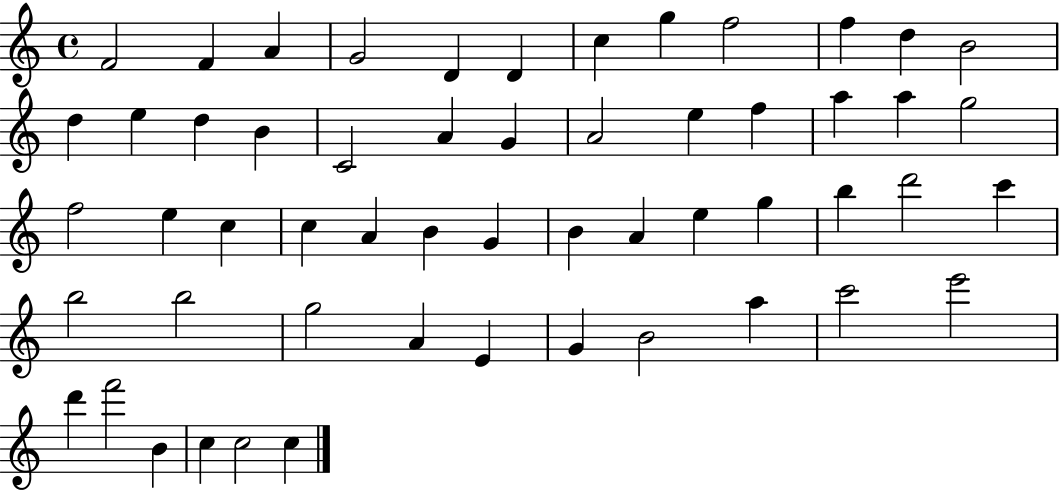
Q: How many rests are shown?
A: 0